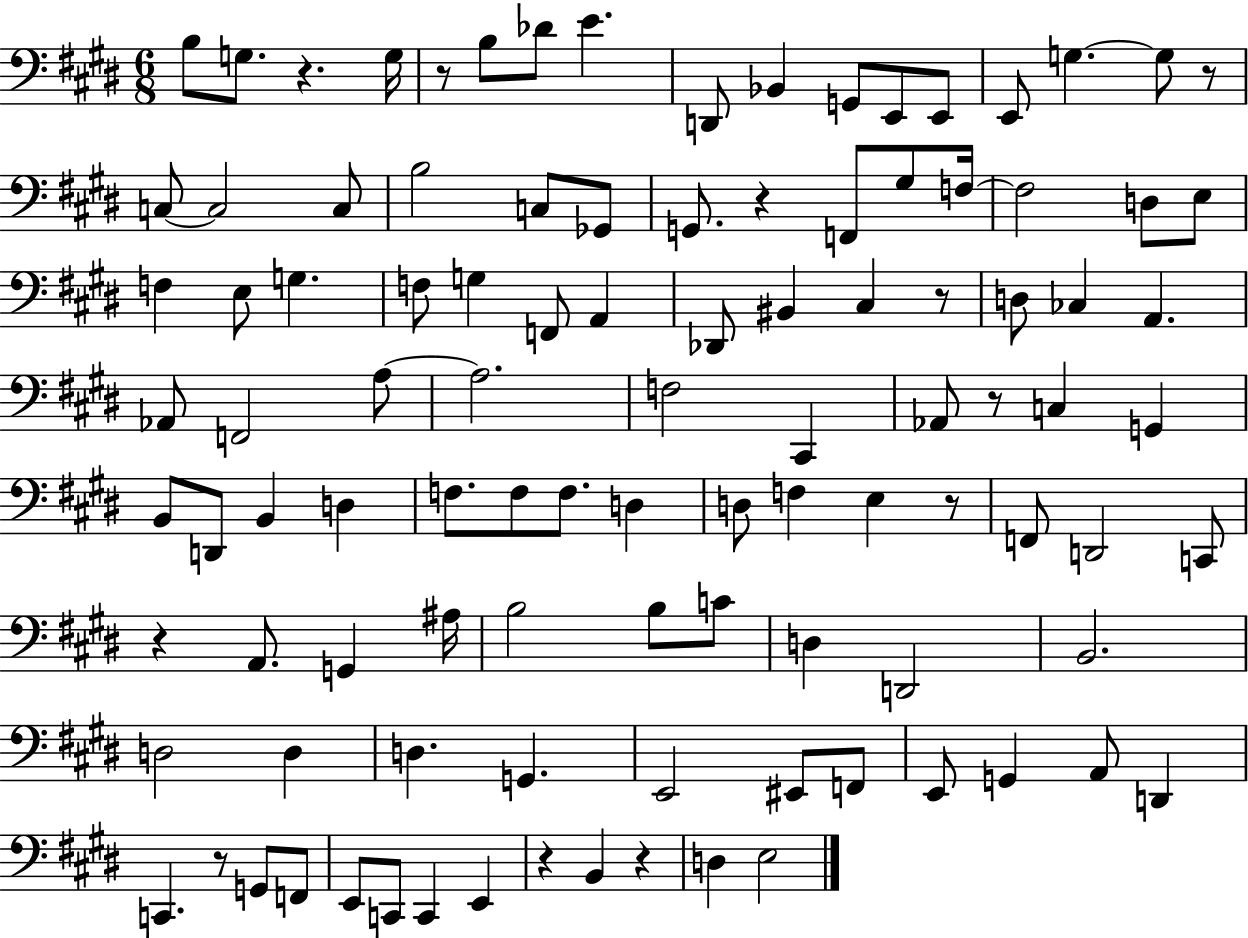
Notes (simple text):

B3/e G3/e. R/q. G3/s R/e B3/e Db4/e E4/q. D2/e Bb2/q G2/e E2/e E2/e E2/e G3/q. G3/e R/e C3/e C3/h C3/e B3/h C3/e Gb2/e G2/e. R/q F2/e G#3/e F3/s F3/h D3/e E3/e F3/q E3/e G3/q. F3/e G3/q F2/e A2/q Db2/e B#2/q C#3/q R/e D3/e Cb3/q A2/q. Ab2/e F2/h A3/e A3/h. F3/h C#2/q Ab2/e R/e C3/q G2/q B2/e D2/e B2/q D3/q F3/e. F3/e F3/e. D3/q D3/e F3/q E3/q R/e F2/e D2/h C2/e R/q A2/e. G2/q A#3/s B3/h B3/e C4/e D3/q D2/h B2/h. D3/h D3/q D3/q. G2/q. E2/h E#2/e F2/e E2/e G2/q A2/e D2/q C2/q. R/e G2/e F2/e E2/e C2/e C2/q E2/q R/q B2/q R/q D3/q E3/h